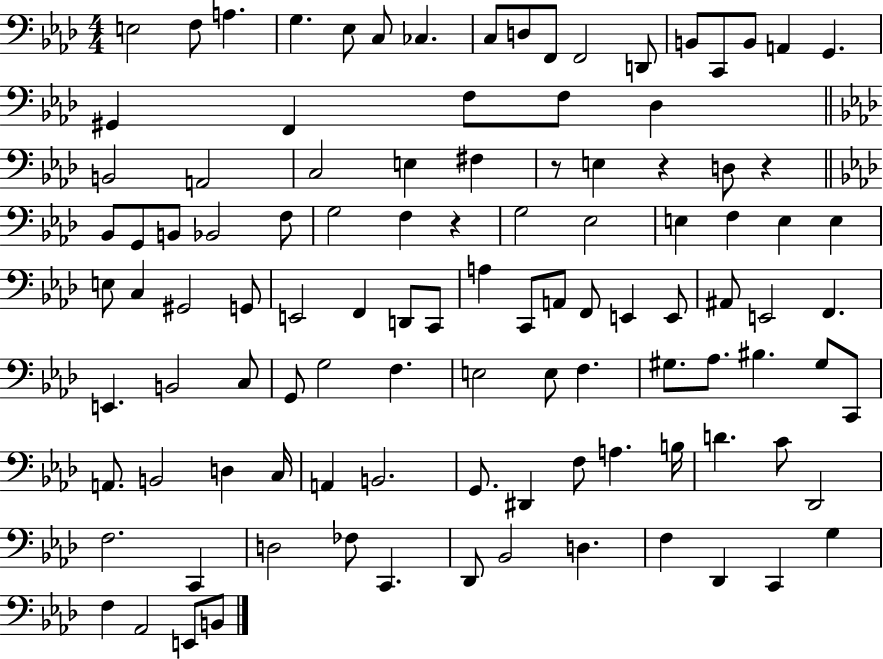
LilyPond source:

{
  \clef bass
  \numericTimeSignature
  \time 4/4
  \key aes \major
  e2 f8 a4. | g4. ees8 c8 ces4. | c8 d8 f,8 f,2 d,8 | b,8 c,8 b,8 a,4 g,4. | \break gis,4 f,4 f8 f8 des4 | \bar "||" \break \key aes \major b,2 a,2 | c2 e4 fis4 | r8 e4 r4 d8 r4 | \bar "||" \break \key f \minor bes,8 g,8 b,8 bes,2 f8 | g2 f4 r4 | g2 ees2 | e4 f4 e4 e4 | \break e8 c4 gis,2 g,8 | e,2 f,4 d,8 c,8 | a4 c,8 a,8 f,8 e,4 e,8 | ais,8 e,2 f,4. | \break e,4. b,2 c8 | g,8 g2 f4. | e2 e8 f4. | gis8. aes8. bis4. gis8 c,8 | \break a,8. b,2 d4 c16 | a,4 b,2. | g,8. dis,4 f8 a4. b16 | d'4. c'8 des,2 | \break f2. c,4 | d2 fes8 c,4. | des,8 bes,2 d4. | f4 des,4 c,4 g4 | \break f4 aes,2 e,8 b,8 | \bar "|."
}